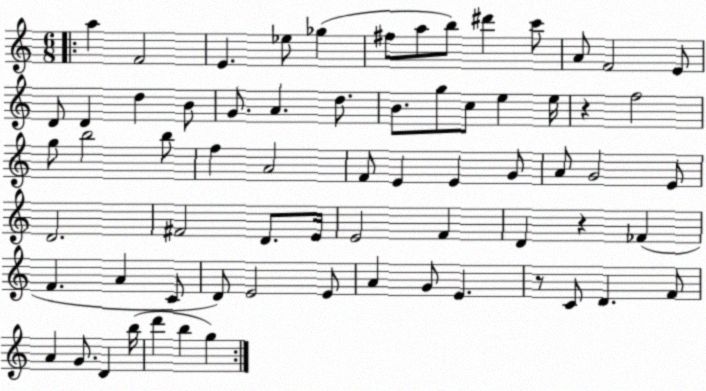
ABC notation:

X:1
T:
M:6/8
L:1/8
K:C
|: a2 F4 | E3 _e (_g2 | ^f a b) ^d'2 c' | A F4 E |
D D2 d2 B | G3/2 A3 d3/2 | B3/2 g c e2 e/2 | z2 f4 |
g b4 b | f2 A4 | F E2 E2 G | A G4 E |
D6 | ^F4 D3/2 E/2 | E4 F2 | D2 z2 (_F2 |
F3 A2 C | D) E4 E | A2 G E3 | z C D3 F |
A2 G3/2 D2 (b/2 | d'2 b2 g2) :|